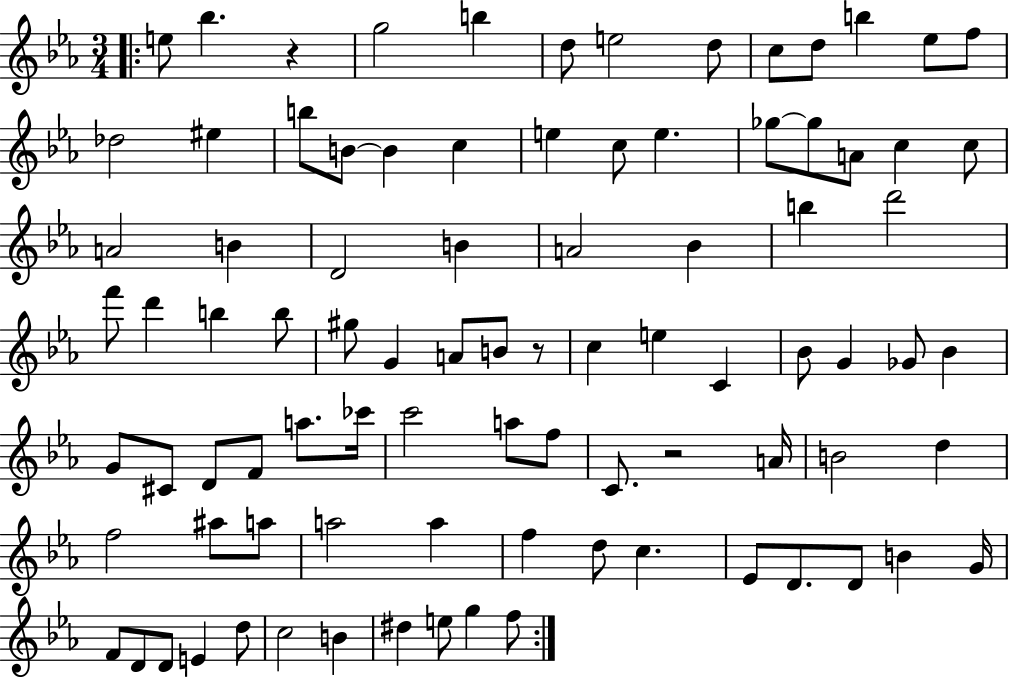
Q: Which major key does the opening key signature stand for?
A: Eb major